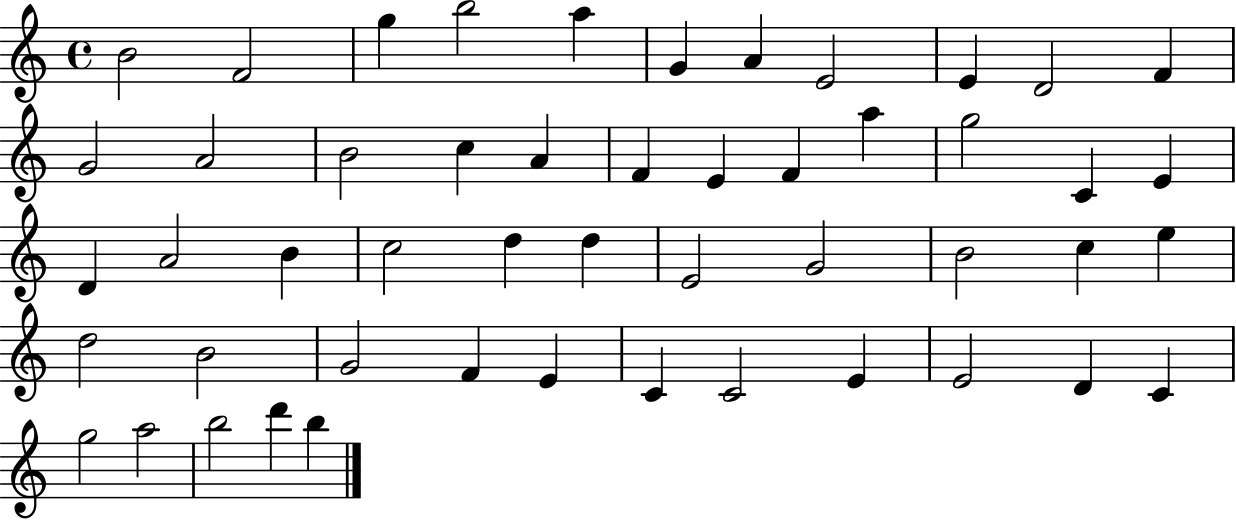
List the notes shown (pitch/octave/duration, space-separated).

B4/h F4/h G5/q B5/h A5/q G4/q A4/q E4/h E4/q D4/h F4/q G4/h A4/h B4/h C5/q A4/q F4/q E4/q F4/q A5/q G5/h C4/q E4/q D4/q A4/h B4/q C5/h D5/q D5/q E4/h G4/h B4/h C5/q E5/q D5/h B4/h G4/h F4/q E4/q C4/q C4/h E4/q E4/h D4/q C4/q G5/h A5/h B5/h D6/q B5/q